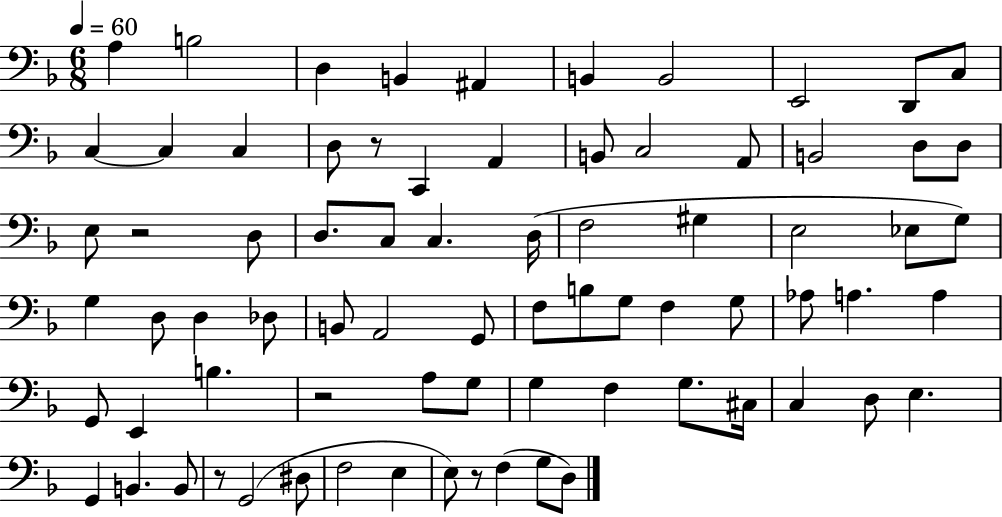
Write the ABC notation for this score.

X:1
T:
M:6/8
L:1/8
Q:1/4=60
K:F clef=bass
A,2 =B,4 | D,2 =B,,2 ^A,,2 | =B,,2 =B,,4 | E,,4 D,, C, |
C,2- C,2 C,2 | D, z C,,2 A,,2 | =B,, C,4 A,, | =B,,4 D, D, |
E, z4 D, | D,3/2 C, C,3 (D,/2 | F,4 ^G,2 | E,4 _E, G,) |
G,2 D, D,2 _D, | =B,, A,,4 G,, | F, =B, G, F,2 G, | _A, =A,3 =A,2 |
G,, E,,2 =B,3 | z4 A, G, | G,2 F,2 G,3/2 ^C,/2 | C,2 D, E,3 |
G,,2 =B,,3 =B,, | z (G,,4 ^D, | F,4 E,2 | E,) z (F,2 G, D,) |]